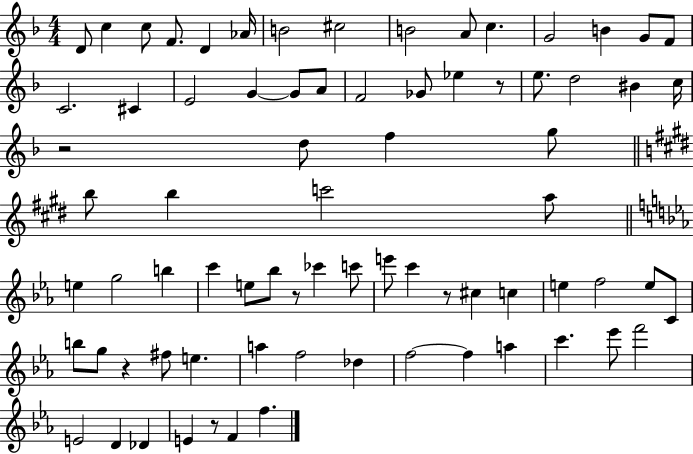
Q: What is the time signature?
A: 4/4